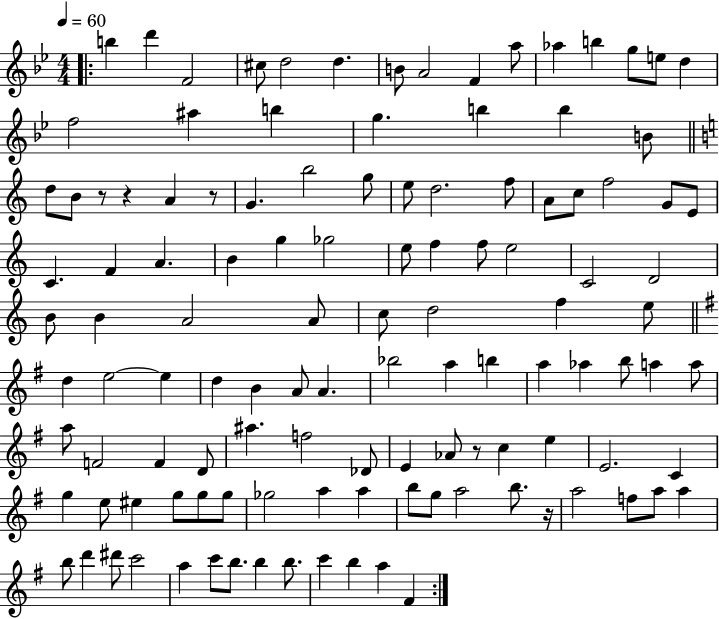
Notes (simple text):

B5/q D6/q F4/h C#5/e D5/h D5/q. B4/e A4/h F4/q A5/e Ab5/q B5/q G5/e E5/e D5/q F5/h A#5/q B5/q G5/q. B5/q B5/q B4/e D5/e B4/e R/e R/q A4/q R/e G4/q. B5/h G5/e E5/e D5/h. F5/e A4/e C5/e F5/h G4/e E4/e C4/q. F4/q A4/q. B4/q G5/q Gb5/h E5/e F5/q F5/e E5/h C4/h D4/h B4/e B4/q A4/h A4/e C5/e D5/h F5/q E5/e D5/q E5/h E5/q D5/q B4/q A4/e A4/q. Bb5/h A5/q B5/q A5/q Ab5/q B5/e A5/q A5/e A5/e F4/h F4/q D4/e A#5/q. F5/h Db4/e E4/q Ab4/e R/e C5/q E5/q E4/h. C4/q G5/q E5/e E#5/q G5/e G5/e G5/e Gb5/h A5/q A5/q B5/e G5/e A5/h B5/e. R/s A5/h F5/e A5/e A5/q B5/e D6/q D#6/e C6/h A5/q C6/e B5/e. B5/q B5/e. C6/q B5/q A5/q F#4/q